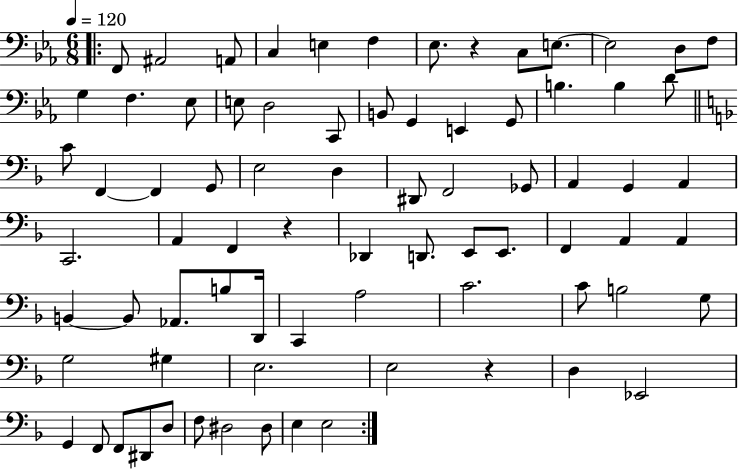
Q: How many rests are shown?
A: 3